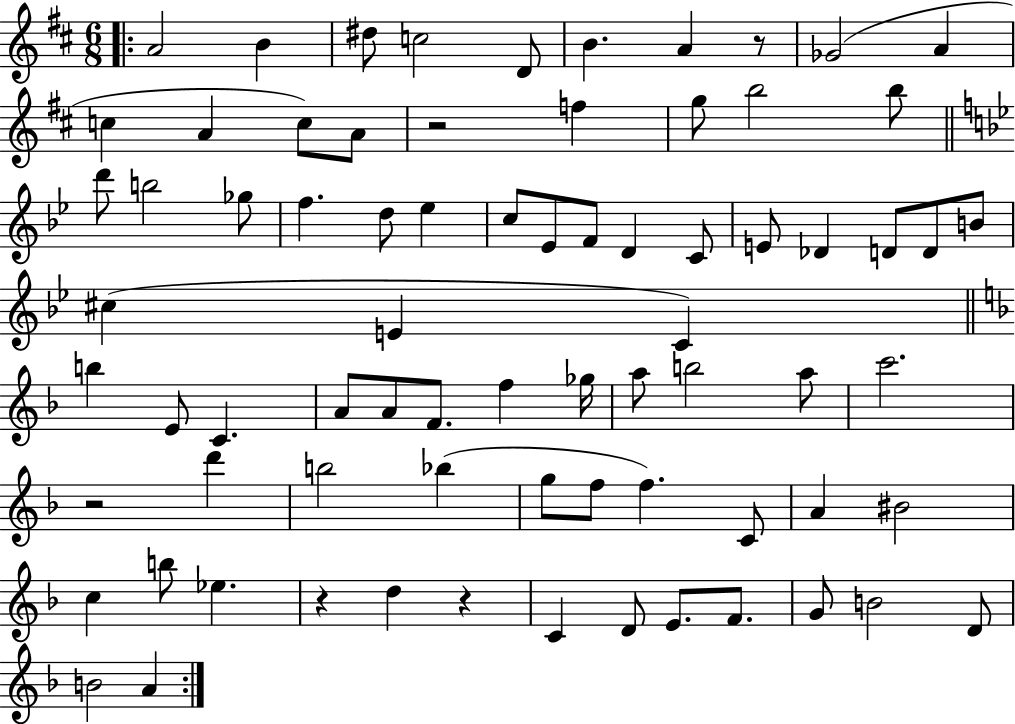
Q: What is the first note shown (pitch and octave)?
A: A4